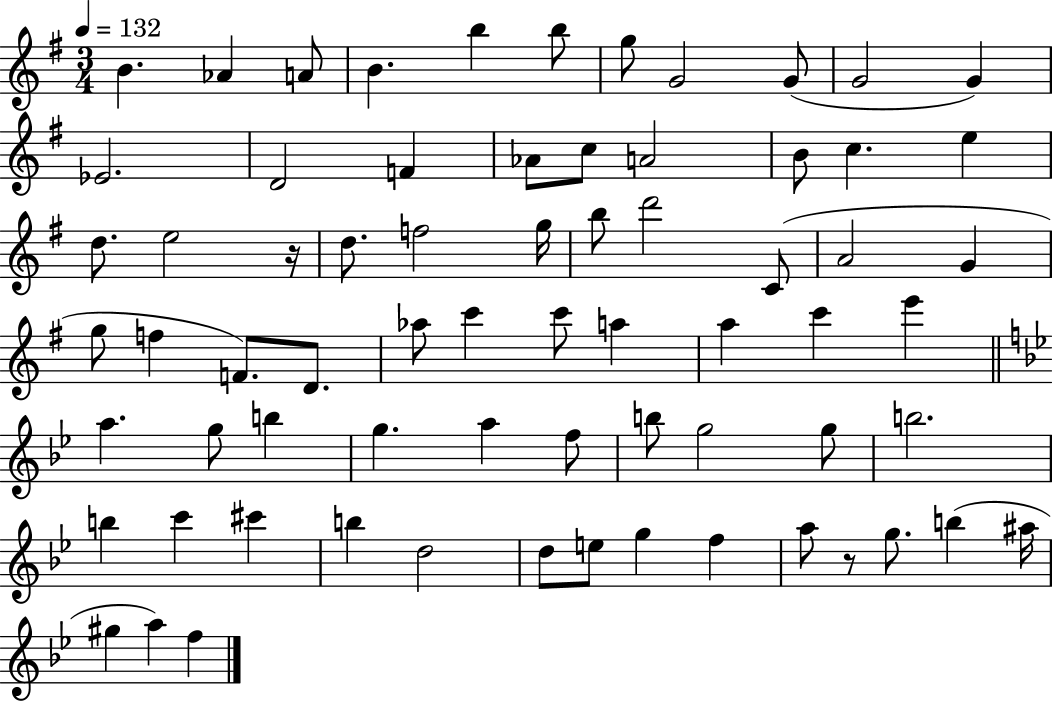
{
  \clef treble
  \numericTimeSignature
  \time 3/4
  \key g \major
  \tempo 4 = 132
  b'4. aes'4 a'8 | b'4. b''4 b''8 | g''8 g'2 g'8( | g'2 g'4) | \break ees'2. | d'2 f'4 | aes'8 c''8 a'2 | b'8 c''4. e''4 | \break d''8. e''2 r16 | d''8. f''2 g''16 | b''8 d'''2 c'8( | a'2 g'4 | \break g''8 f''4 f'8.) d'8. | aes''8 c'''4 c'''8 a''4 | a''4 c'''4 e'''4 | \bar "||" \break \key g \minor a''4. g''8 b''4 | g''4. a''4 f''8 | b''8 g''2 g''8 | b''2. | \break b''4 c'''4 cis'''4 | b''4 d''2 | d''8 e''8 g''4 f''4 | a''8 r8 g''8. b''4( ais''16 | \break gis''4 a''4) f''4 | \bar "|."
}